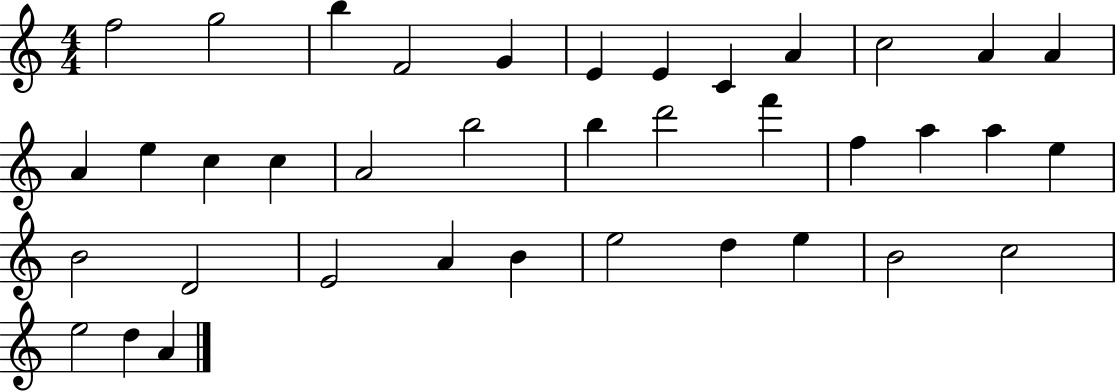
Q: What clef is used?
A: treble